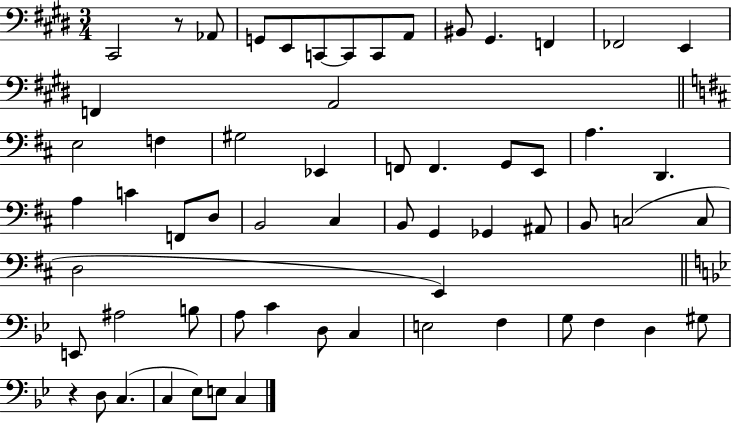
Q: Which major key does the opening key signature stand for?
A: E major